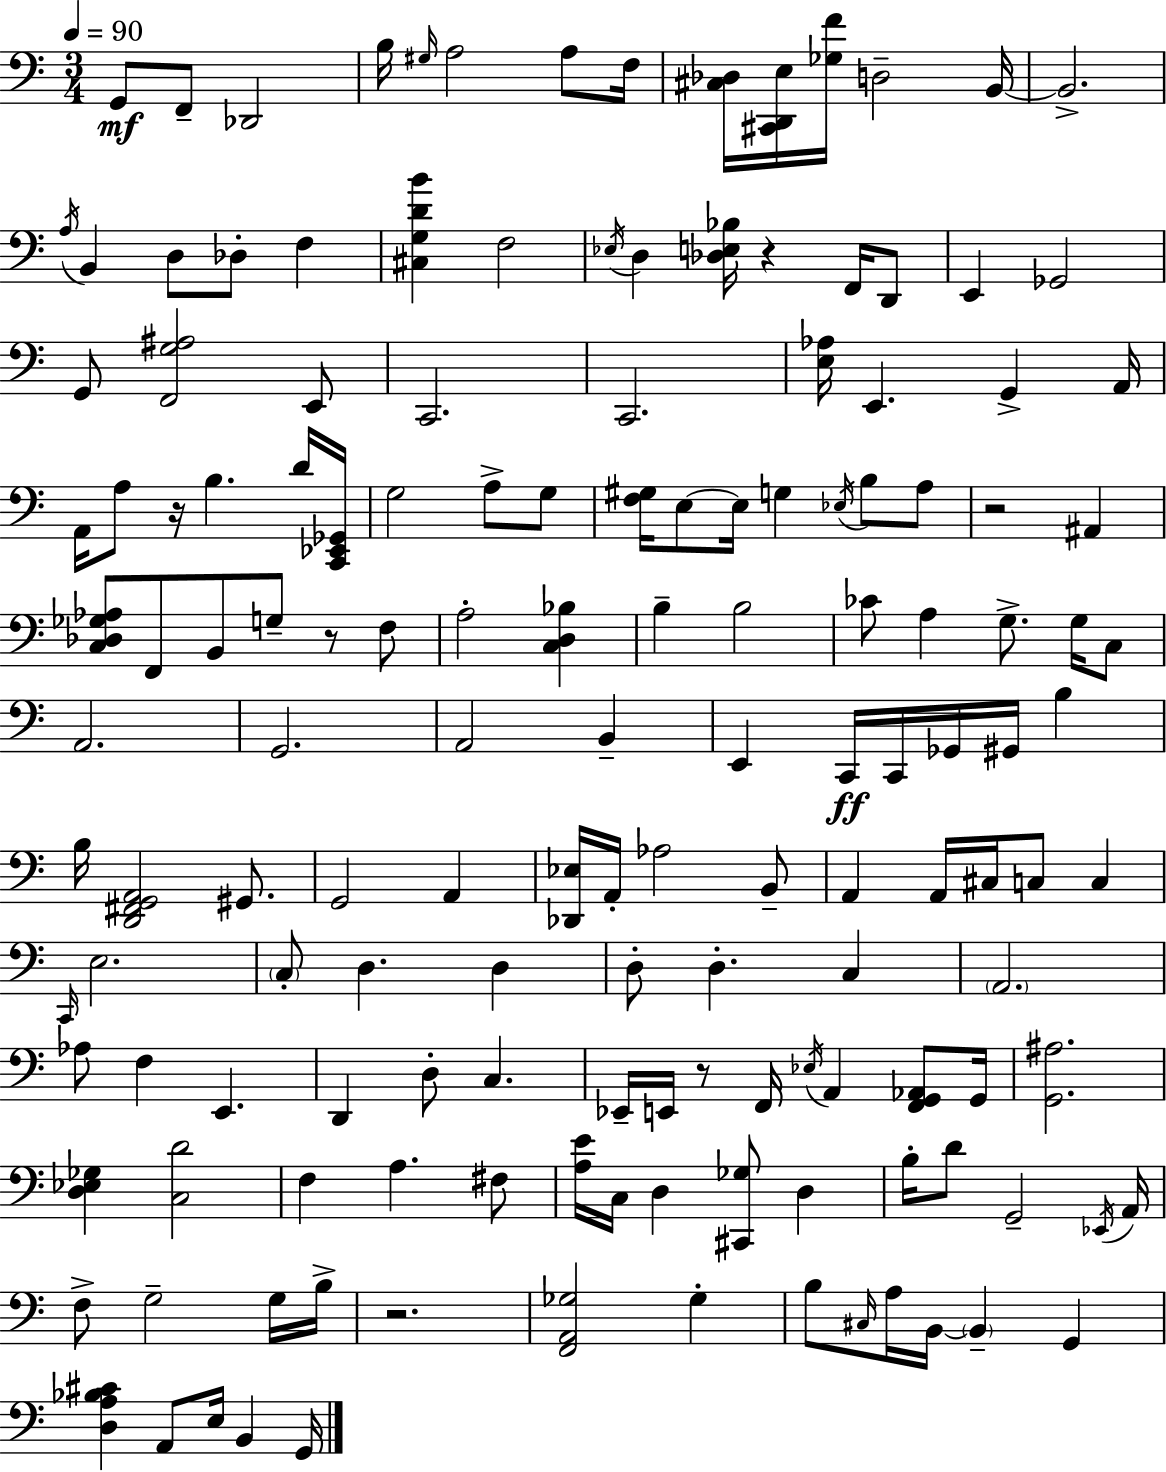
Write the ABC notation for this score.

X:1
T:
M:3/4
L:1/8
Q:1/4=90
K:Am clef=bass
!mf!G,, !tenuto!F,, _D,,4 | B,/2 {^G,/2} A,4 A, F,/2 | [^C,_D,]/2 [^C,,=D,,E,]/2 [_G,F]/2 !tenuto!=D,4 B,,/2- | !accent!B,,6 |
{/A,/2} B,,2 D, ._D, F,2 | [^C,G,DB]2 F,4 | {/_E,/2} D,2 [_D,=E,_B,]/2 z2 F,,/2 =D,, | E,,2 _G,,4 |
G,, [F,,G,^A,]4 E,, | C,,6 | C,,6 | [E,_A,]/2 E,,3 !accent!G,,2 =A,,/2 |
A,,/2 A, z/2 B,3 D/2 [C,,_E,,_G,,]/2 | G,4 !accent!A, G, | [F,^G,]/2 E,- E,/2 =G,2 {/_E,/2} B, A, | z4 ^A,,2 |
[C,_D,_G,_A,] F,, B,, !tenuto!=G, z F, | .A,4 [C,D,_B,]2 | !tenuto!B,2 B,4 | _C A,2 !accent!G,3/2 G,/2 =C, |
A,,6 | G,,6 | A,,4 !tenuto!B,,2 | E,,2 !ff!C,,/2 C,,/2 _G,,/2 ^G,,/2 B,2 |
B,/2 [D,,^F,,G,,A,,]4 ^G,,3/2 | G,,4 A,,2 | [_D,,_E,]/2 .A,,/2 _A,4 !tenuto!B,, | A,,2 A,,/2 ^C,/2 =C, =C,2 |
{C,,/2} E,6 | .C, D,3 D,2 | .D, .D,3 C,2 | A,,6 |
_A, F,2 E,,3 | D,,2 .D, C,3 | !tenuto!_E,,/2 =E,,/2 z F,,/2 {/_E,/2} A,,2 [F,,G,,_A,,] G,,/2 | [G,,^A,]6 |
[D,_E,_G,]2 [C,D]4 | F,2 A,3 ^F, | [A,E]/2 C,/2 D,2 [^C,,_G,] D,2 | .B,/2 D !tenuto!G,,4 {/_E,,/2} A,,/2 |
!accent!F, !tenuto!G,4 G,/2 !accent!B,/2 | z6 | [F,,A,,_G,]4 ._G,2 | B, {^C,/2} A,/2 B,,/2- !tenuto!B,,2 G,,2 |
[D,A,_B,^C]2 A,, E,/2 =B,,2 G,,/2 |]